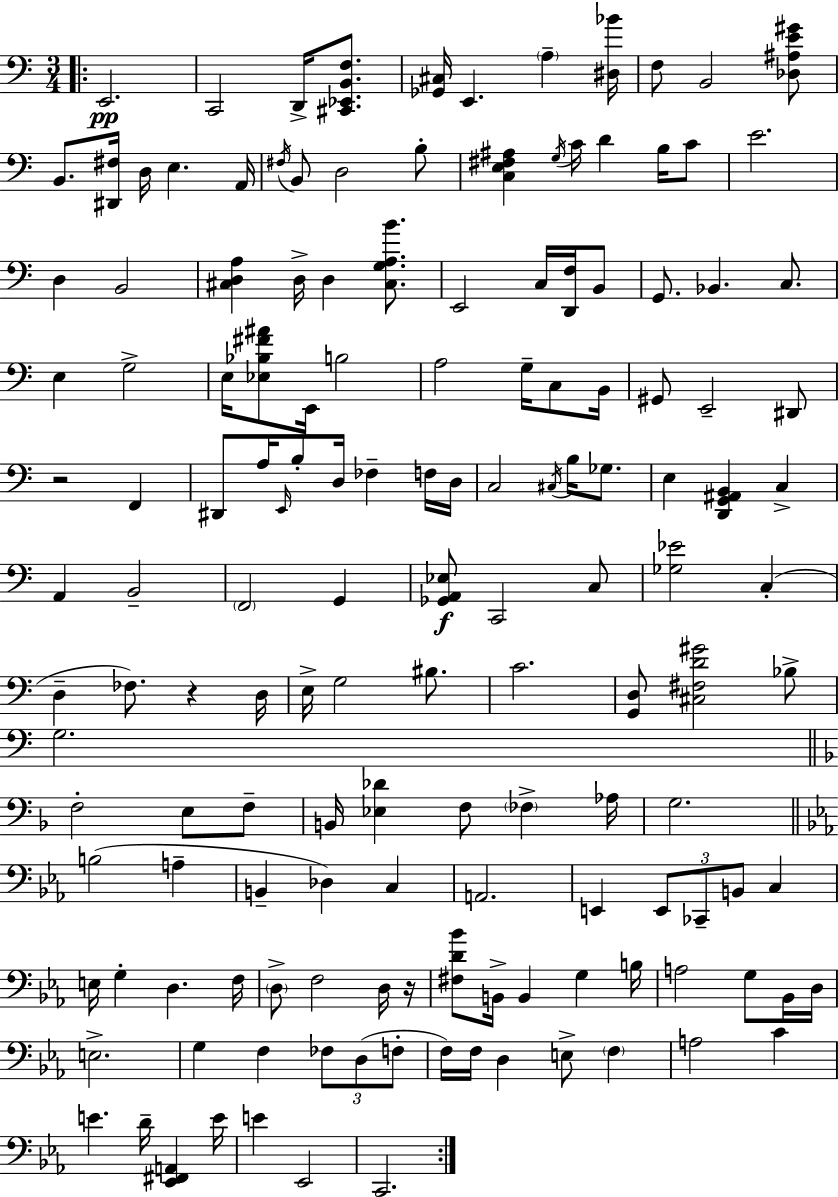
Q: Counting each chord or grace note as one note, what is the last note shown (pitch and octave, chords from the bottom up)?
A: C2